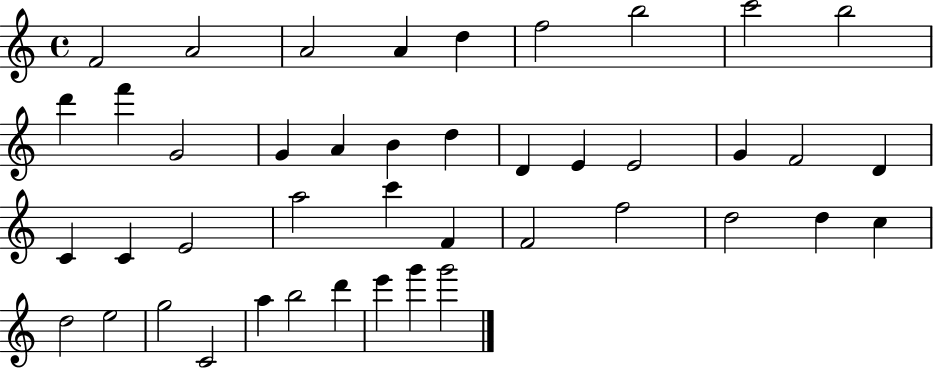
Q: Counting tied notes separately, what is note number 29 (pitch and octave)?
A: F4